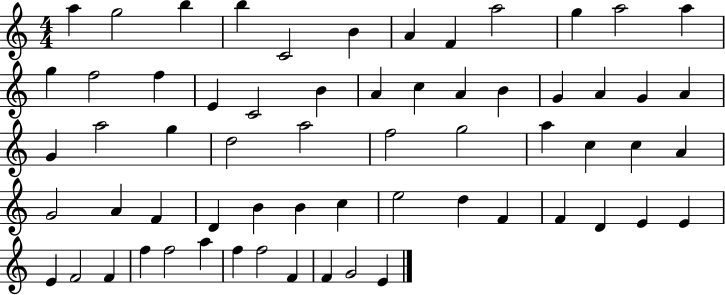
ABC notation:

X:1
T:
M:4/4
L:1/8
K:C
a2 g4 b2 | b2 C4 B2 | A2 F2 a4 | g2 a4 a2 |
g2 f4 f2 | E2 C4 B2 | A2 c2 A2 B2 | G2 A2 G2 A2 |
G2 a4 g2 | d4 a4 | f4 g4 | a2 c2 c2 A2 |
G4 A2 F2 | D2 B2 B2 c2 | e4 d2 F2 | F2 D2 E2 E2 |
E2 F4 F2 | f2 f4 a2 | f2 f4 F2 | F2 G4 E2 |]